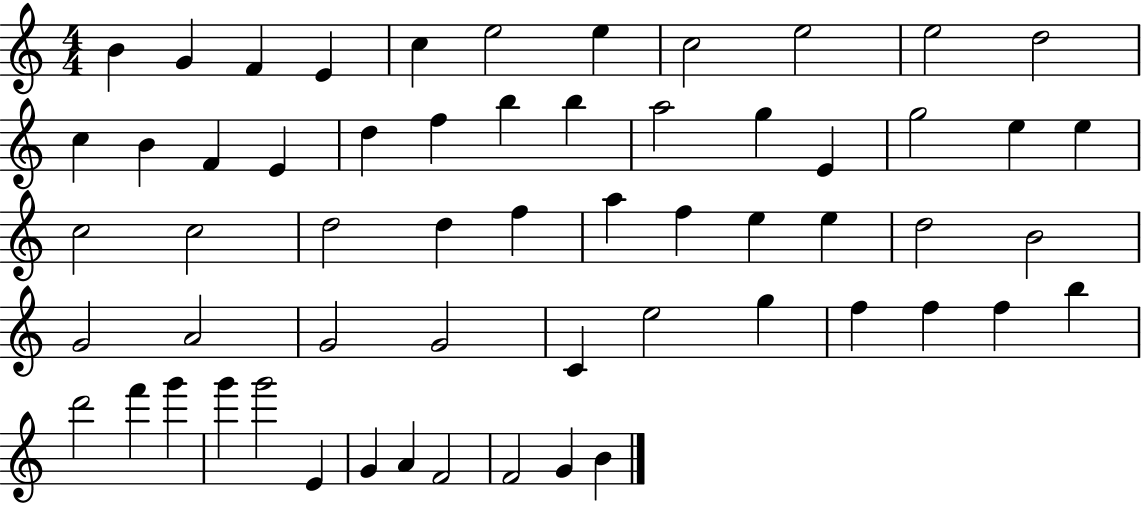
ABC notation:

X:1
T:
M:4/4
L:1/8
K:C
B2 G2 F2 E2 | c2 e4 e2 | c4 e4 | e4 d4 |
c2 B2 F2 E2 | d2 f2 b2 b2 | a4 g2 E2 | g4 e2 e2 |
c4 c4 | d4 d2 f2 | a2 f2 e2 e2 | d4 B4 |
G4 A4 | G4 G4 | C2 e4 g2 | f2 f2 f2 b2 |
d'4 f'2 g'2 | g'2 g'4 E2 | G2 A2 F4 | F4 G2 B2 |]